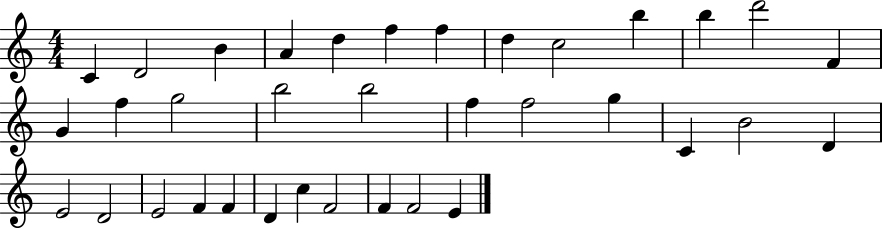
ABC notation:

X:1
T:
M:4/4
L:1/8
K:C
C2 D4 B2 | A2 d2 f2 f2 | d2 c4 b2 | b2 d'4 F2 |
G2 f2 g4 | b4 b4 | f2 f4 g2 | C2 B4 D2 |
E4 D4 | E4 F2 F2 | D2 c2 F4 | F2 F4 E2 |]